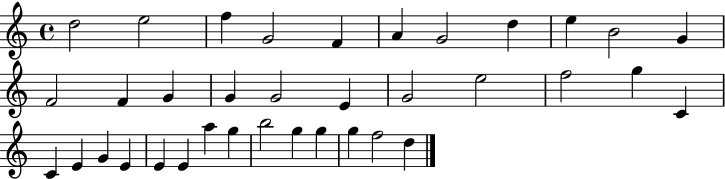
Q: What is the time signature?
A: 4/4